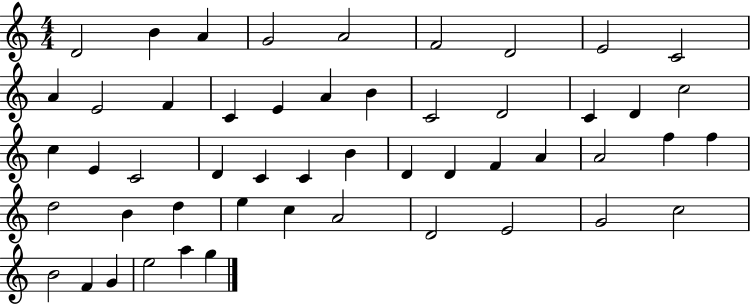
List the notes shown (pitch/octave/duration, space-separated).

D4/h B4/q A4/q G4/h A4/h F4/h D4/h E4/h C4/h A4/q E4/h F4/q C4/q E4/q A4/q B4/q C4/h D4/h C4/q D4/q C5/h C5/q E4/q C4/h D4/q C4/q C4/q B4/q D4/q D4/q F4/q A4/q A4/h F5/q F5/q D5/h B4/q D5/q E5/q C5/q A4/h D4/h E4/h G4/h C5/h B4/h F4/q G4/q E5/h A5/q G5/q